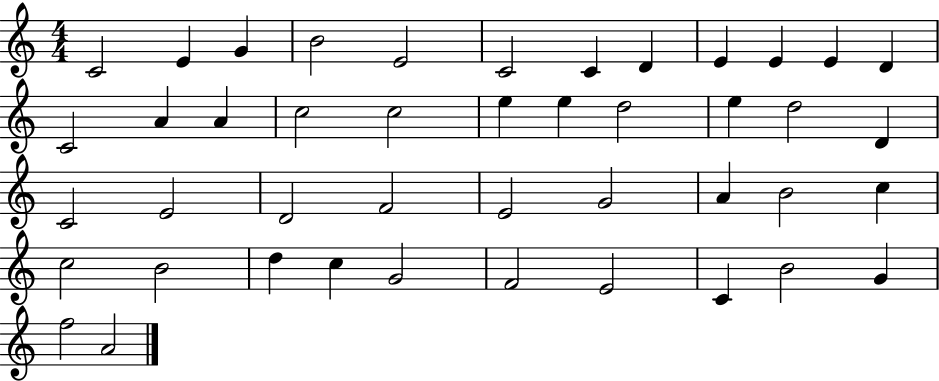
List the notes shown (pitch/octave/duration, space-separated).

C4/h E4/q G4/q B4/h E4/h C4/h C4/q D4/q E4/q E4/q E4/q D4/q C4/h A4/q A4/q C5/h C5/h E5/q E5/q D5/h E5/q D5/h D4/q C4/h E4/h D4/h F4/h E4/h G4/h A4/q B4/h C5/q C5/h B4/h D5/q C5/q G4/h F4/h E4/h C4/q B4/h G4/q F5/h A4/h